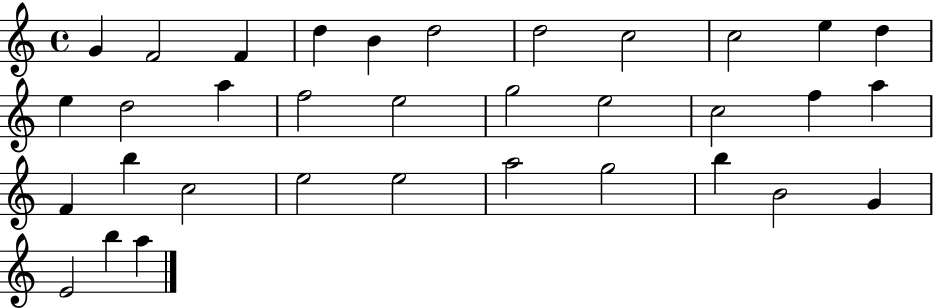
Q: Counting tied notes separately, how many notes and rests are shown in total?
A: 34